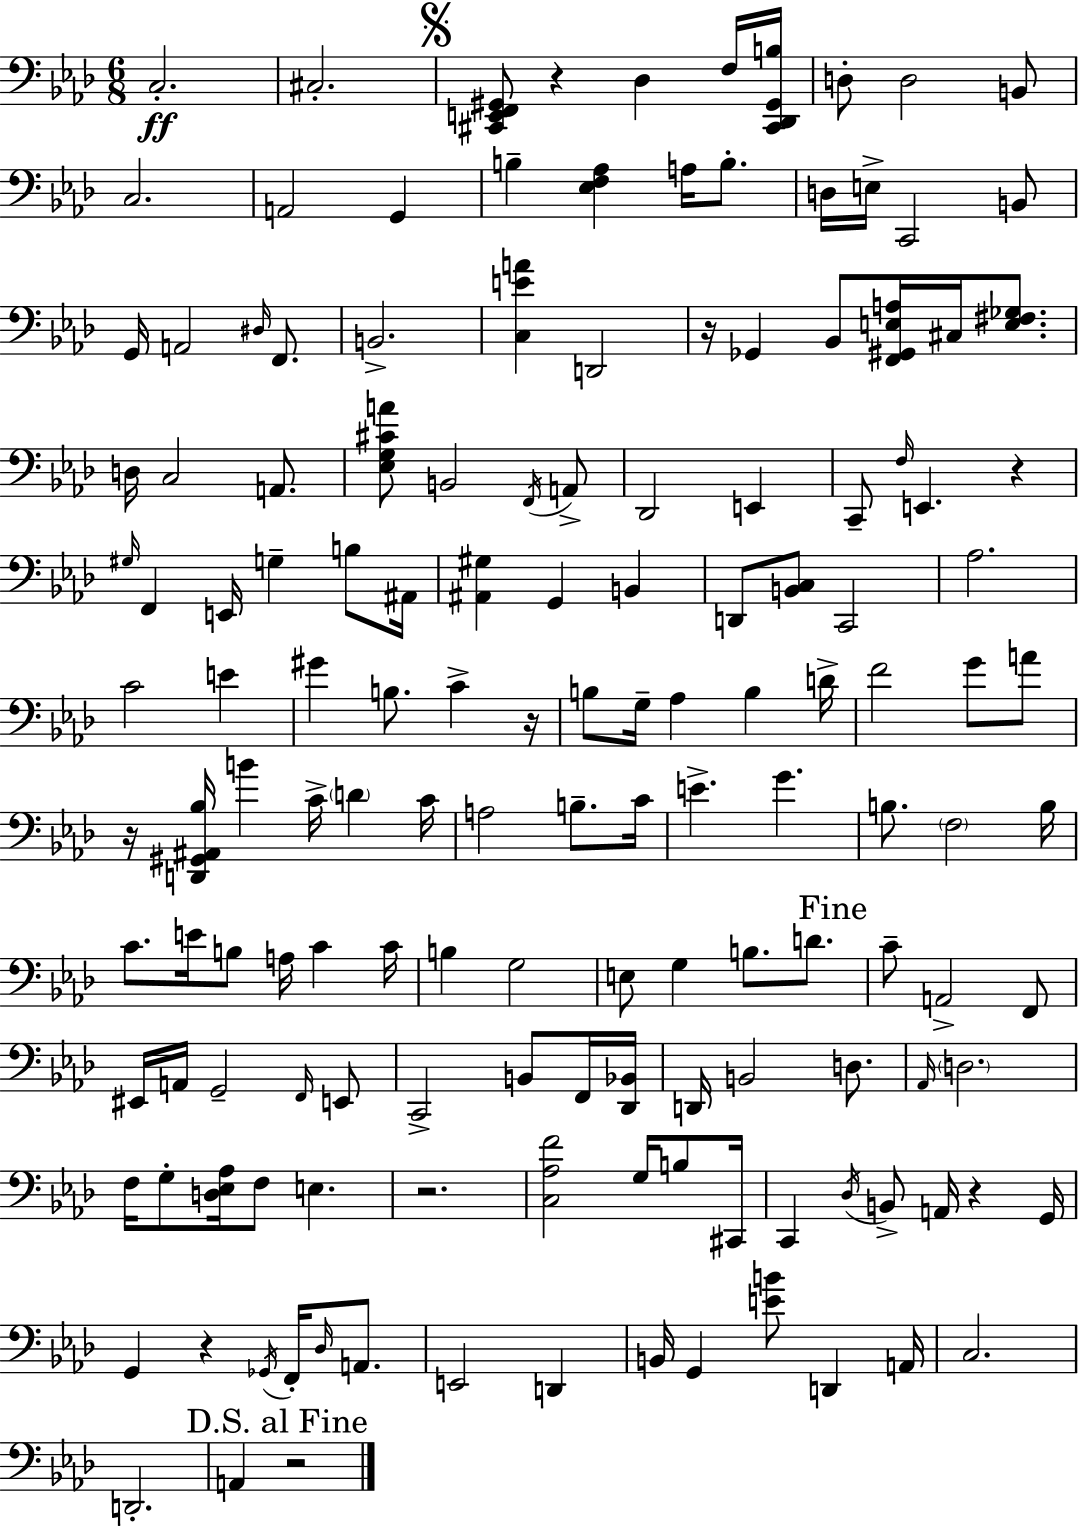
C3/h. C#3/h. [C#2,E2,F2,G#2]/e R/q Db3/q F3/s [C#2,Db2,G#2,B3]/s D3/e D3/h B2/e C3/h. A2/h G2/q B3/q [Eb3,F3,Ab3]/q A3/s B3/e. D3/s E3/s C2/h B2/e G2/s A2/h {D#3/s} F2/e. B2/h. [C3,E4,A4]/q D2/h R/s Gb2/q Bb2/e [F2,G#2,E3,A3]/s C#3/s [E3,F#3,Gb3]/e. D3/s C3/h A2/e. [Eb3,G3,C#4,A4]/e B2/h {F2/s} A2/e Db2/h E2/q C2/e {F3/s} E2/q. R/q {G#3/s} F2/q E2/s G3/q B3/e A#2/s [A#2,G#3]/q G2/q B2/q D2/e [B2,C3]/e C2/h Ab3/h. C4/h E4/q G#4/q B3/e. C4/q R/s B3/e G3/s Ab3/q B3/q D4/s F4/h G4/e A4/e R/s [D2,G#2,A#2,Bb3]/s B4/q C4/s D4/q C4/s A3/h B3/e. C4/s E4/q. G4/q. B3/e. F3/h B3/s C4/e. E4/s B3/e A3/s C4/q C4/s B3/q G3/h E3/e G3/q B3/e. D4/e. C4/e A2/h F2/e E#2/s A2/s G2/h {F2/s} E2/e C2/h B2/e F2/s [Db2,Bb2]/s D2/s B2/h D3/e. {Ab2/s} D3/h. F3/s G3/e [D3,Eb3,Ab3]/s F3/e E3/q. R/h. [C3,Ab3,F4]/h G3/s B3/e C#2/s C2/q {Db3/s} B2/e A2/s R/q G2/s G2/q R/q {Gb2/s} F2/s {Db3/s} A2/e. E2/h D2/q B2/s G2/q [E4,B4]/e D2/q A2/s C3/h. D2/h. A2/q R/h